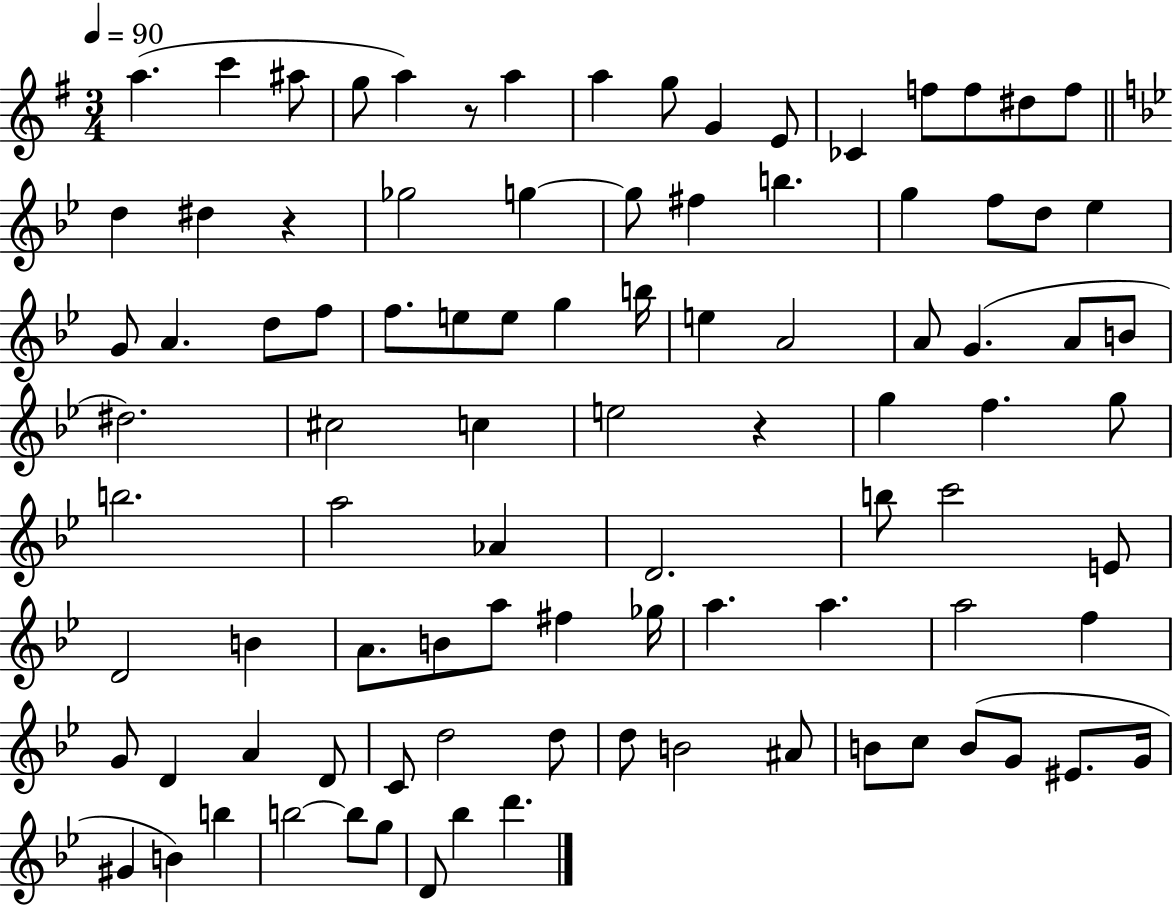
{
  \clef treble
  \numericTimeSignature
  \time 3/4
  \key g \major
  \tempo 4 = 90
  a''4.( c'''4 ais''8 | g''8 a''4) r8 a''4 | a''4 g''8 g'4 e'8 | ces'4 f''8 f''8 dis''8 f''8 | \break \bar "||" \break \key g \minor d''4 dis''4 r4 | ges''2 g''4~ | g''8 fis''4 b''4. | g''4 f''8 d''8 ees''4 | \break g'8 a'4. d''8 f''8 | f''8. e''8 e''8 g''4 b''16 | e''4 a'2 | a'8 g'4.( a'8 b'8 | \break dis''2.) | cis''2 c''4 | e''2 r4 | g''4 f''4. g''8 | \break b''2. | a''2 aes'4 | d'2. | b''8 c'''2 e'8 | \break d'2 b'4 | a'8. b'8 a''8 fis''4 ges''16 | a''4. a''4. | a''2 f''4 | \break g'8 d'4 a'4 d'8 | c'8 d''2 d''8 | d''8 b'2 ais'8 | b'8 c''8 b'8( g'8 eis'8. g'16 | \break gis'4 b'4) b''4 | b''2~ b''8 g''8 | d'8 bes''4 d'''4. | \bar "|."
}